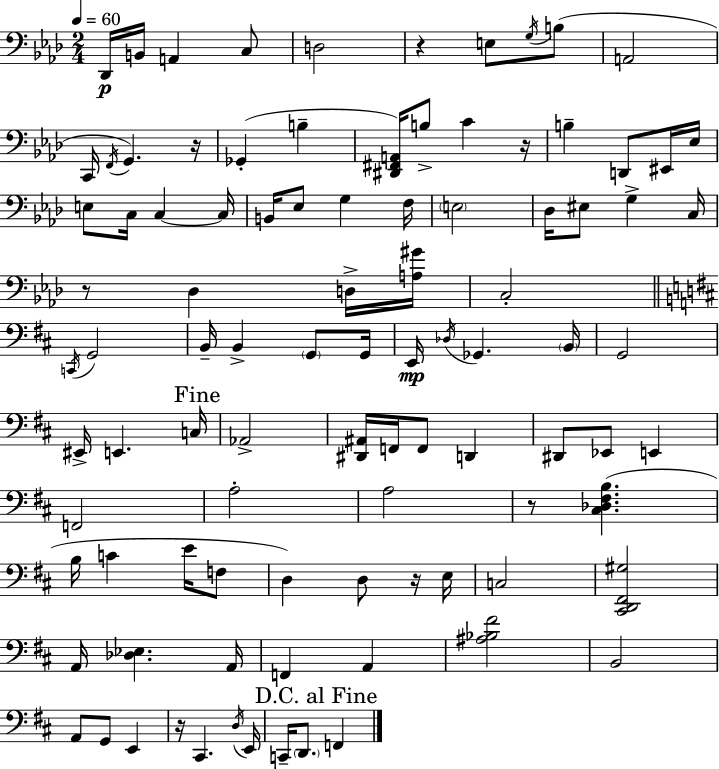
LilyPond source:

{
  \clef bass
  \numericTimeSignature
  \time 2/4
  \key aes \major
  \tempo 4 = 60
  des,16\p b,16 a,4 c8 | d2 | r4 e8 \acciaccatura { g16 }( b8 | a,2 | \break c,16 \acciaccatura { f,16 } g,4.) r16 | ges,4-.( b4-- | <dis, fis, a,>16) b8-> c'4 r16 | b4-- d,8 eis,16 ees16 | \break e8 c16 c4~ c16 | b,16 ees8 g4 f16 | \parenthesize e2 | des16 eis8 g4-> c16 | \break r8 des4 d16-> <a gis'>16 | c2-. | \bar "||" \break \key b \minor \acciaccatura { c,16 } g,2 | b,16-- b,4-> \parenthesize g,8 g,16 | e,16\mp \acciaccatura { des16 } ges,4. \parenthesize b,16 | g,2 | \break eis,16-> e,4. c16 | \once \override Score.RehearsalMark.break-visibility = #begin-of-line-invisible \once \override Score.RehearsalMark.self-alignment-X = #RIGHT \mark "Fine" aes,2-> | <dis, ais,>16 f,16 f,8 d,4 | dis,8 ees,8 e,4 | \break f,2 | a2-. | a2 | r8 <cis des fis b>4.( | \break b16 c'4 e'16 f8 | d4) d8 r16 e16 | c2 | <cis, d, fis, gis>2 | \break a,16 <des ees>4. a,16 | f,4 a,4 | <ais bes fis'>2 | b,2 | \break a,8 g,8 e,4 | r16 cis,4. \acciaccatura { d16 } e,16 | c,16-- \parenthesize d,8. f,4 | \once \override Score.RehearsalMark.break-visibility = #begin-of-line-invisible \once \override Score.RehearsalMark.self-alignment-X = #RIGHT \mark "D.C. al Fine" \bar "|."
}